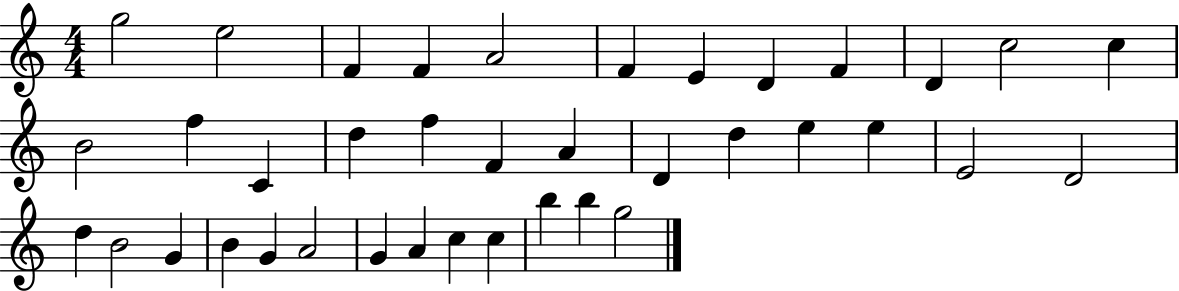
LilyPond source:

{
  \clef treble
  \numericTimeSignature
  \time 4/4
  \key c \major
  g''2 e''2 | f'4 f'4 a'2 | f'4 e'4 d'4 f'4 | d'4 c''2 c''4 | \break b'2 f''4 c'4 | d''4 f''4 f'4 a'4 | d'4 d''4 e''4 e''4 | e'2 d'2 | \break d''4 b'2 g'4 | b'4 g'4 a'2 | g'4 a'4 c''4 c''4 | b''4 b''4 g''2 | \break \bar "|."
}